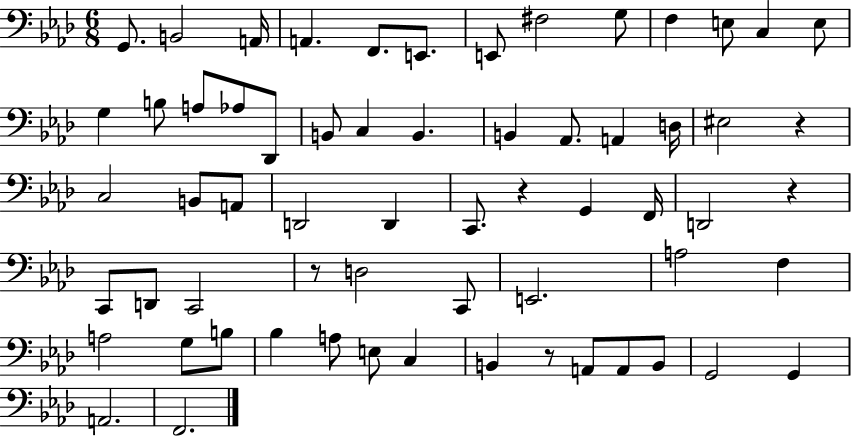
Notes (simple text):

G2/e. B2/h A2/s A2/q. F2/e. E2/e. E2/e F#3/h G3/e F3/q E3/e C3/q E3/e G3/q B3/e A3/e Ab3/e Db2/e B2/e C3/q B2/q. B2/q Ab2/e. A2/q D3/s E#3/h R/q C3/h B2/e A2/e D2/h D2/q C2/e. R/q G2/q F2/s D2/h R/q C2/e D2/e C2/h R/e D3/h C2/e E2/h. A3/h F3/q A3/h G3/e B3/e Bb3/q A3/e E3/e C3/q B2/q R/e A2/e A2/e B2/e G2/h G2/q A2/h. F2/h.